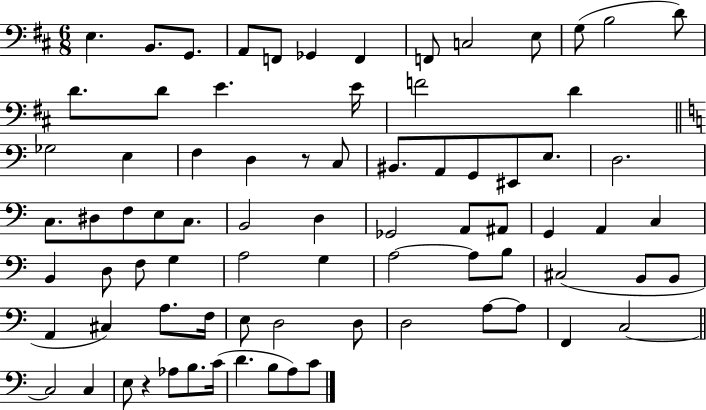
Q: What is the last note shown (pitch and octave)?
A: C4